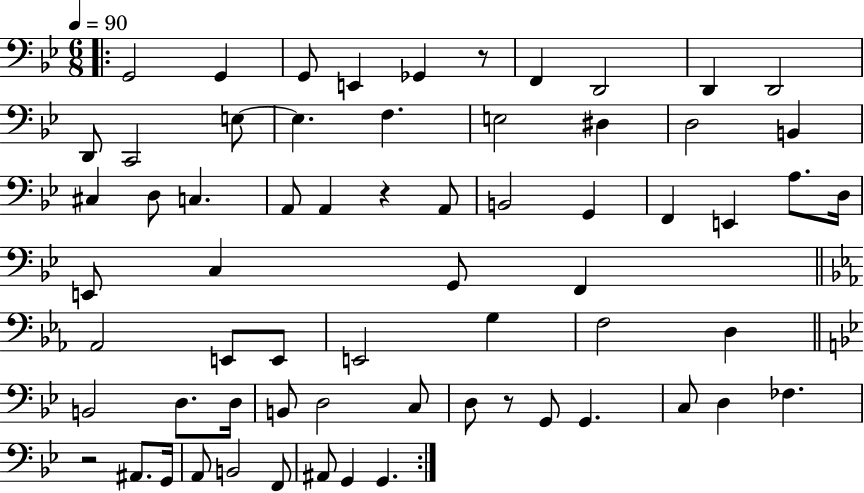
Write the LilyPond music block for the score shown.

{
  \clef bass
  \numericTimeSignature
  \time 6/8
  \key bes \major
  \tempo 4 = 90
  \repeat volta 2 { \bar ".|:" g,2 g,4 | g,8 e,4 ges,4 r8 | f,4 d,2 | d,4 d,2 | \break d,8 c,2 e8~ | e4. f4. | e2 dis4 | d2 b,4 | \break cis4 d8 c4. | a,8 a,4 r4 a,8 | b,2 g,4 | f,4 e,4 a8. d16 | \break e,8 c4 g,8 f,4 | \bar "||" \break \key ees \major aes,2 e,8 e,8 | e,2 g4 | f2 d4 | \bar "||" \break \key g \minor b,2 d8. d16 | b,8 d2 c8 | d8 r8 g,8 g,4. | c8 d4 fes4. | \break r2 ais,8. g,16 | a,8 b,2 f,8 | ais,8 g,4 g,4. | }
}